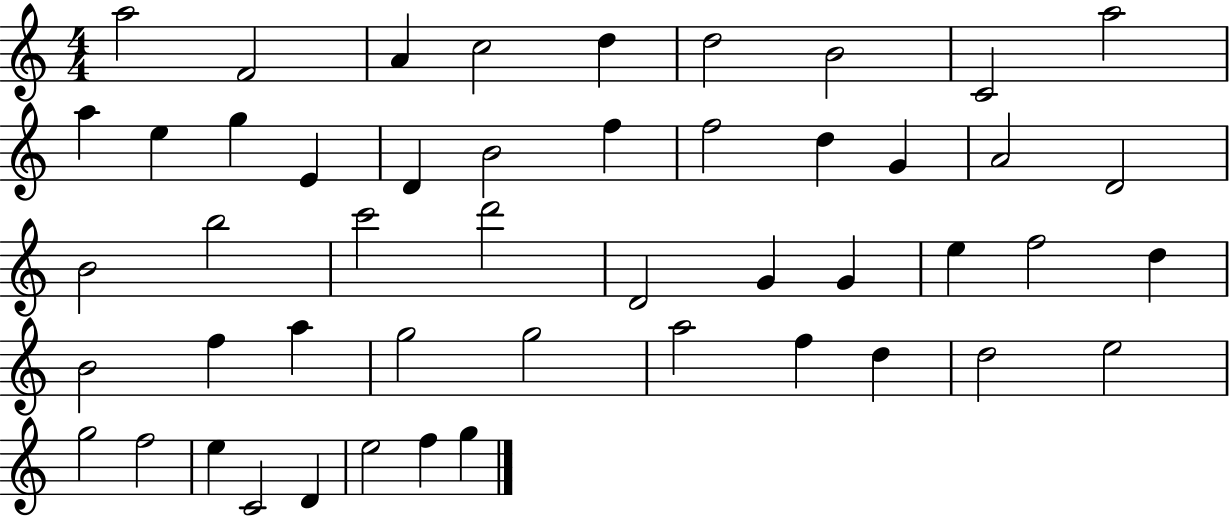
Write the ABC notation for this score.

X:1
T:
M:4/4
L:1/8
K:C
a4 F4 | A2 c4 d2 | d4 B4 | C4 a4 |
a2 e2 g2 E2 | D2 B4 f2 | f4 d2 G2 | A4 D4 |
B4 b4 | c'4 d'4 | D4 G2 G2 | e2 f4 d2 |
B4 f2 a2 | g4 g4 | a4 f2 d2 | d4 e4 |
g4 f4 | e2 C4 D2 | e4 f2 g2 |]